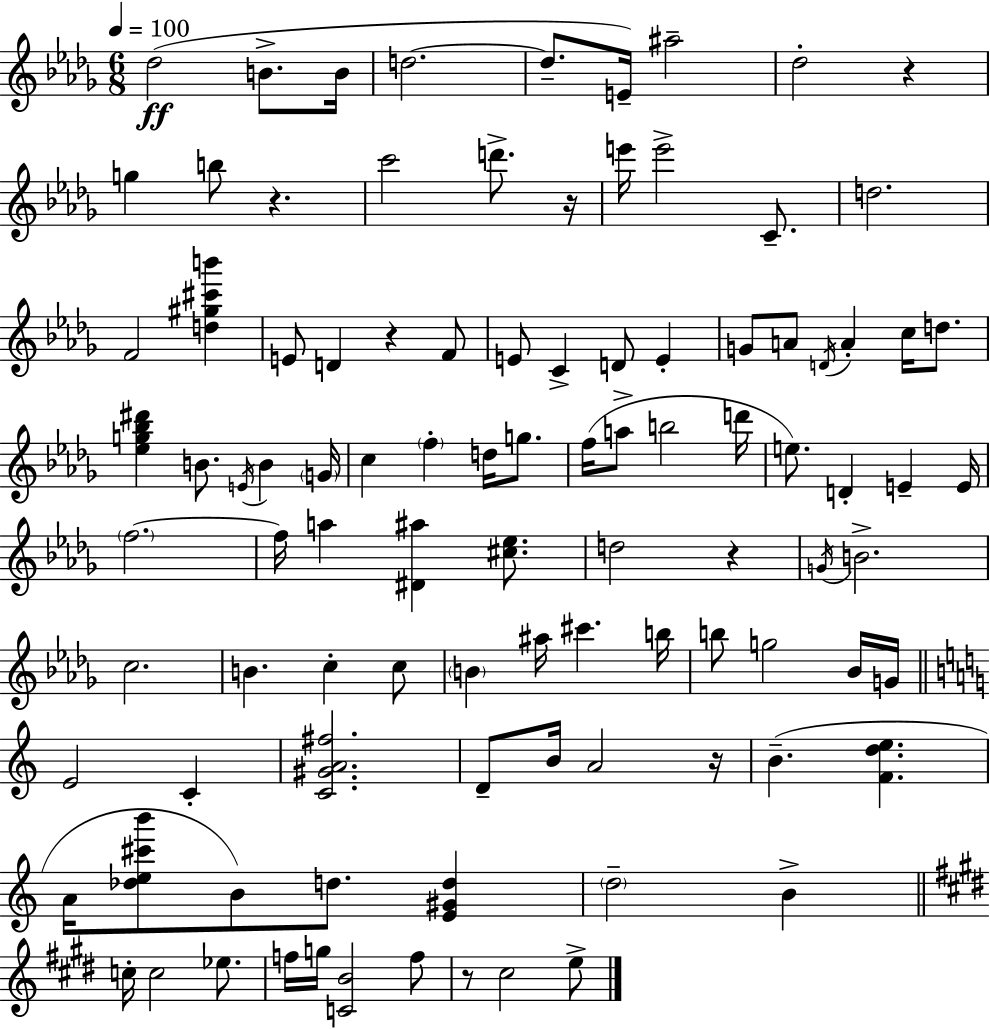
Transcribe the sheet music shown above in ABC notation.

X:1
T:
M:6/8
L:1/8
Q:1/4=100
K:Bbm
(!ff!d4 !accent!=B3/2 =B/2 | =d6- | !tenuto!=d3/2 !tenuto!=E/2) !tenuto!^a4 | .d4 z2 |
=g2 =b z3 | c'4 !accent!=d'3/2 z/2 | =e'/2 !accent!=e'4 !tenuto!C3/2 | =d6 |
F4 [=d^g^c'=b']2 | =E =D2 z2 F | =E !accent!C2 =D .=E2 | =G =A {/=D/2} .=A2 c/2 =d3/2 |
[e=gb^d']2 =B3/2 {/=E/2} =B2 =G/2 | c2 .f2 =d/2 =g3/2 | (f/2 !accent!=a =b4 =d'/2 | =e3/2) .=D2 !tenuto!=E2 =E/2 |
f6- | f/2 =a2 [^D^a]2 [^ce]3/2 | =d4 z2 | {/=G/2} !accent!=B6 |
c6 | =B3 .c2 c | =B2 ^a/2 ^c'3 =b/2 | =b =g4 _B/2 =G/2 ||
K:C
E4 .C2 | [C^GA^f]6 | !tenuto!D B/2 A4 z/2 | (!tenuto!B3 [Fde]3 |
A/2 [_de^c'b'] B) =d3/2 [E^G=d]2 | !tenuto!d4 !accent!B2 ||
K:E
.=c/2 =c4 _e3/2 | =f/2 =g/2 [=CB]4 =f | z c4 !accent!e |]